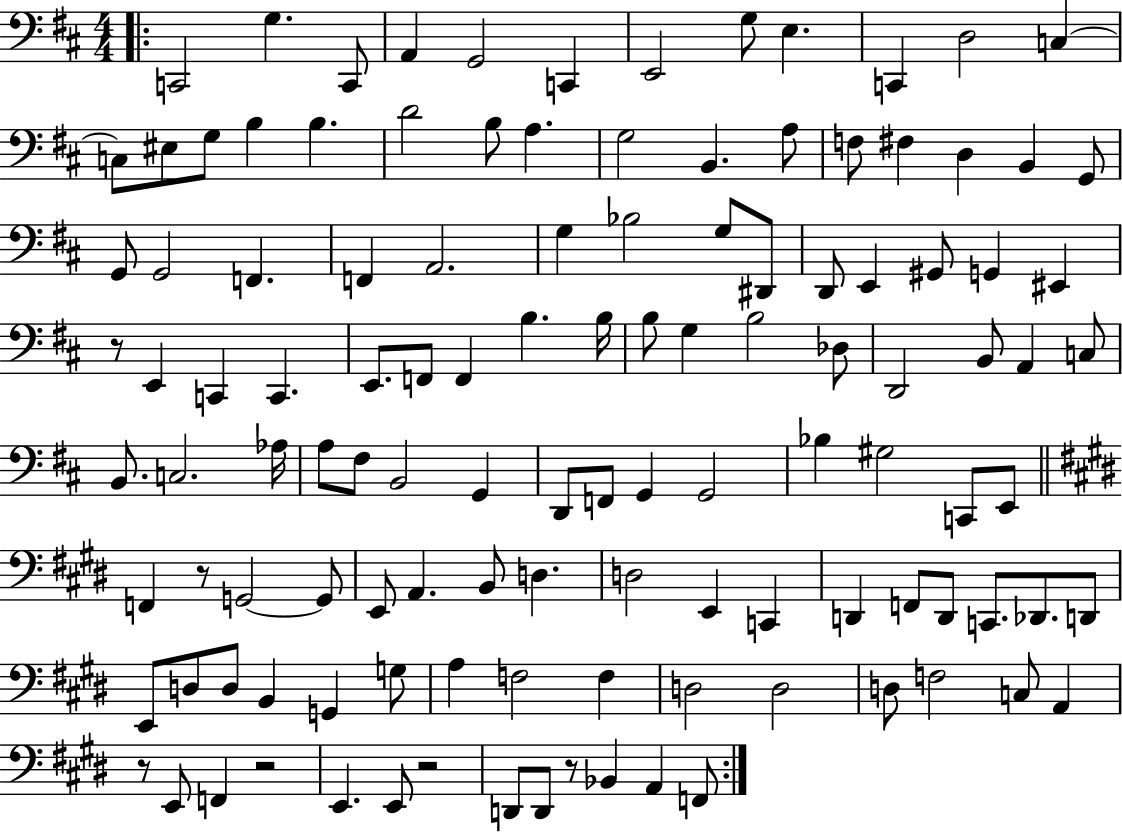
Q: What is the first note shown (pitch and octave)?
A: C2